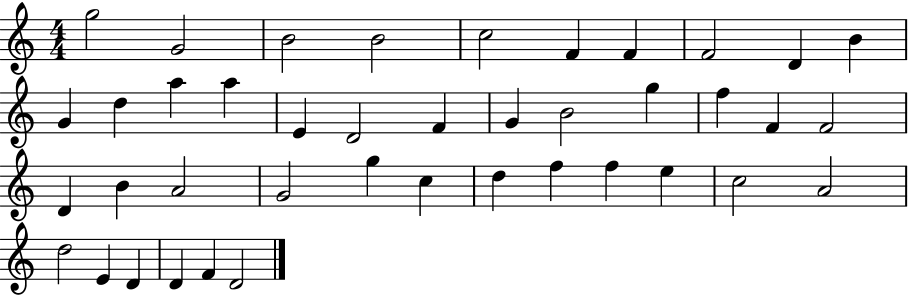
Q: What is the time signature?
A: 4/4